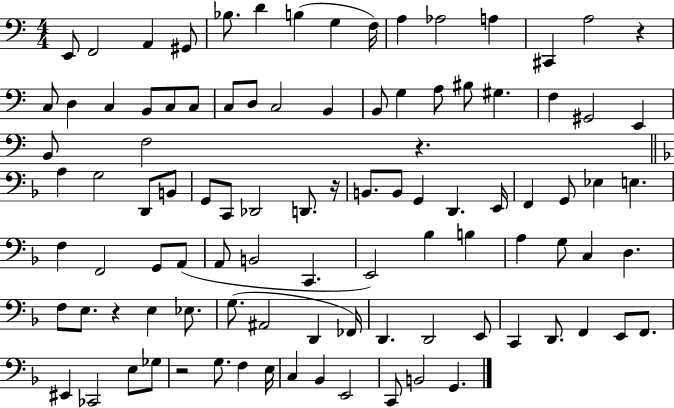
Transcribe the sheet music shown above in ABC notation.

X:1
T:
M:4/4
L:1/8
K:C clef=bass
E,, F,,4 A,,2 ^G,, | _B,3/2 D2 (=B,2 G,2 F,/2) | A,2 _A,4 =A,2 | ^C,,2 A,4 z2 |
C, D,2 C,2 B,, C, C, | C, D, C,4 B,,2 | B,, G,2 A, ^B, ^G,3 | F,2 ^G,,4 E,,2 |
B,, F,4 z3 ||
K:Dm clef=bass
A,2 G,4 D,, =B,, | G,, C,, _D,,4 =D,,3/2 z/2 | =B,,3/2 =B,, G,,2 D,,3 E,,/2 | F,,2 G,, _E,2 =E,3 |
F,2 F,,4 G,, (A,, | A,, =B,,4 C,,3 | E,,4) B,2 =B,2 | A,2 G, C,2 D,3 |
F, E,3/2 z2 E,2 _E,3/2 | (G,3/2 ^A,,4 D,,2 _F,,/2) | D,,3 D,,4 E,, | C,,2 D,,3/2 F,,2 E,, F,,3/2 |
^E,,2 _C,,4 =E, _G, | z4 G,3/2 F,2 E,/2 | C,2 B,,2 E,,4 | C,, =B,,4 G,,3 |]